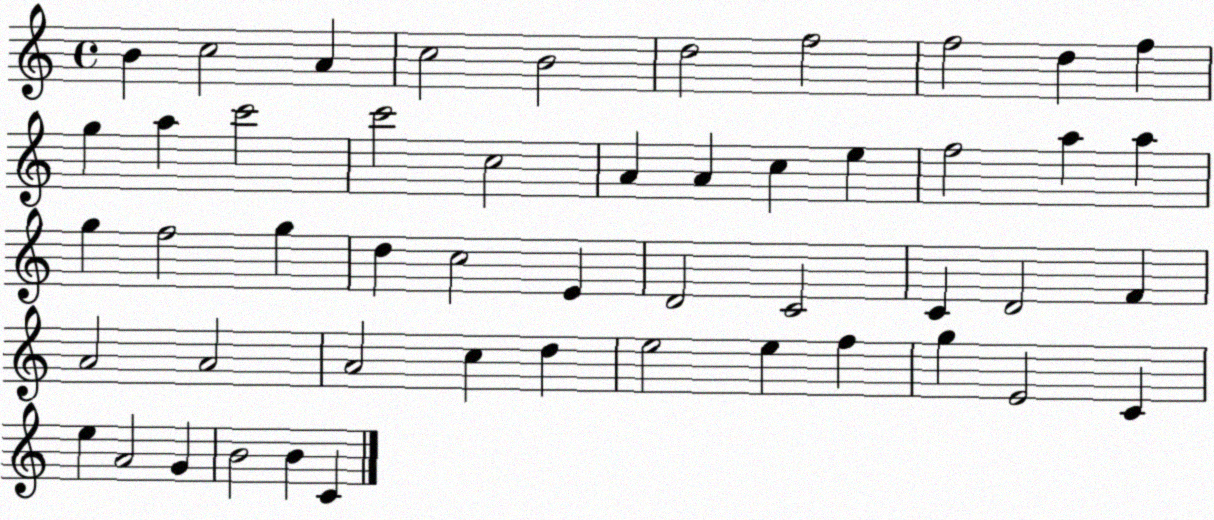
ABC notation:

X:1
T:
M:C
L:1/8
K:C
B2 c4 A2 | c4 B4 | d4 f4 | f4 d2 f2 |
g2 a2 c'4 | c'4 c4 | A2 A2 c2 e2 | f4 a2 a2 |
g2 f4 g2 | d2 c4 E2 | D4 C4 | C2 D4 F2 |
A4 A4 | A4 c2 d2 | e4 e2 f2 | g2 E4 C2 |
e2 A4 G2 | B4 B2 C2 |]